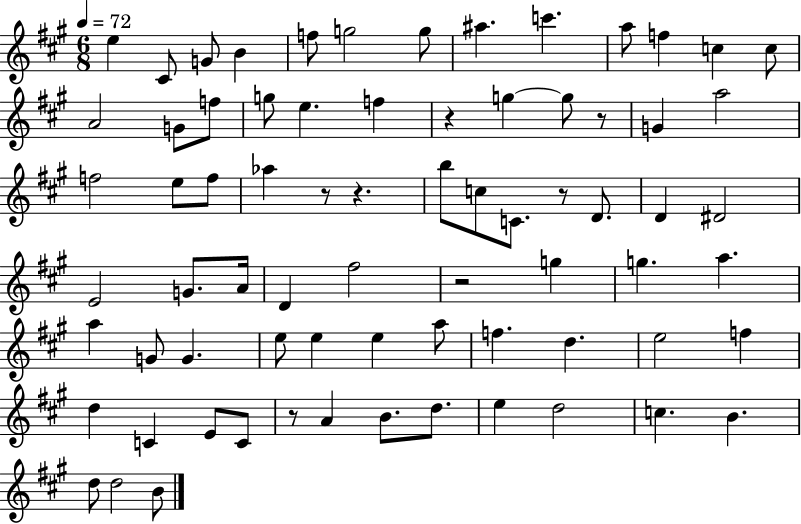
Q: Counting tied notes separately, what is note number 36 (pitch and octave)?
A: A4